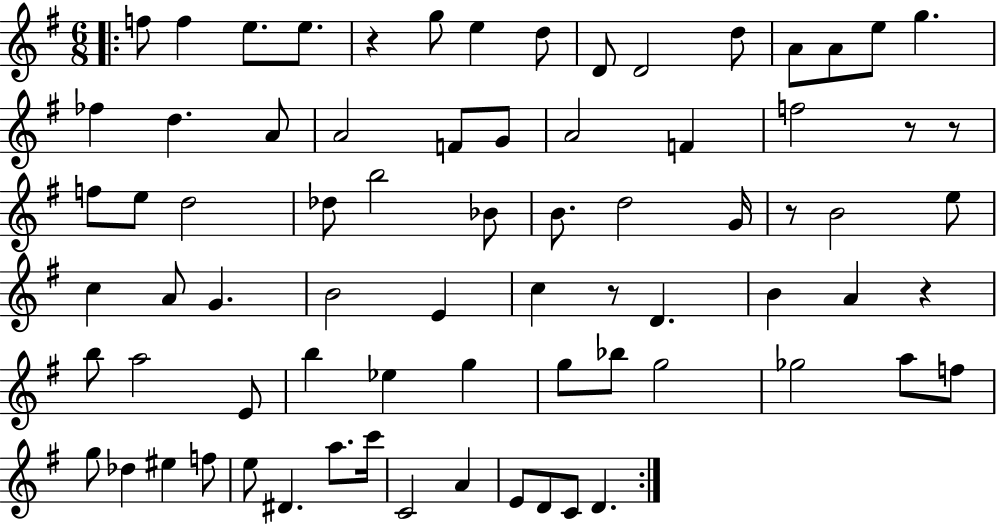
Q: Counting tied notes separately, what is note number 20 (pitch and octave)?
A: G4